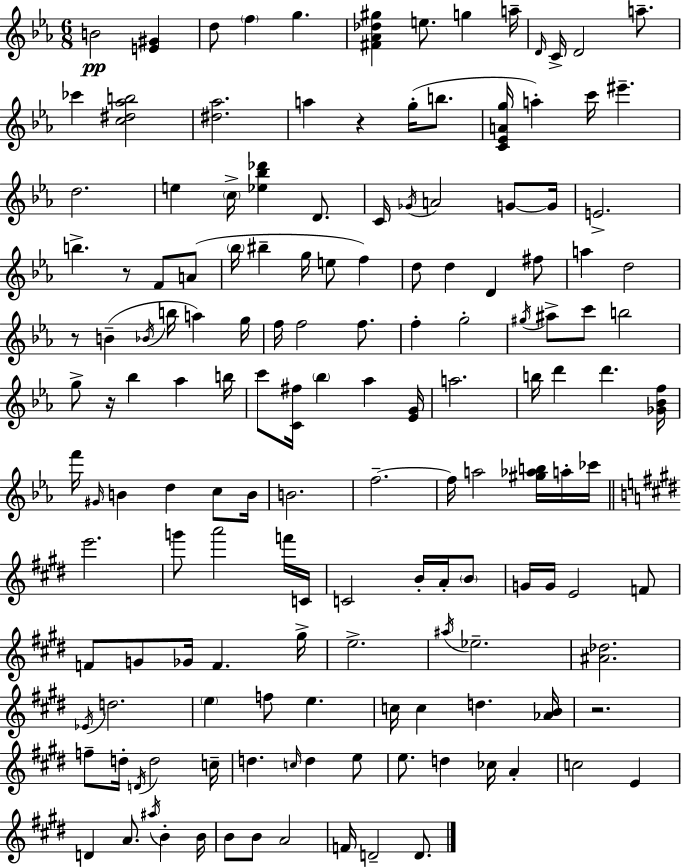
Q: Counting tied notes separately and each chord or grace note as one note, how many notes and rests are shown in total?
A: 151